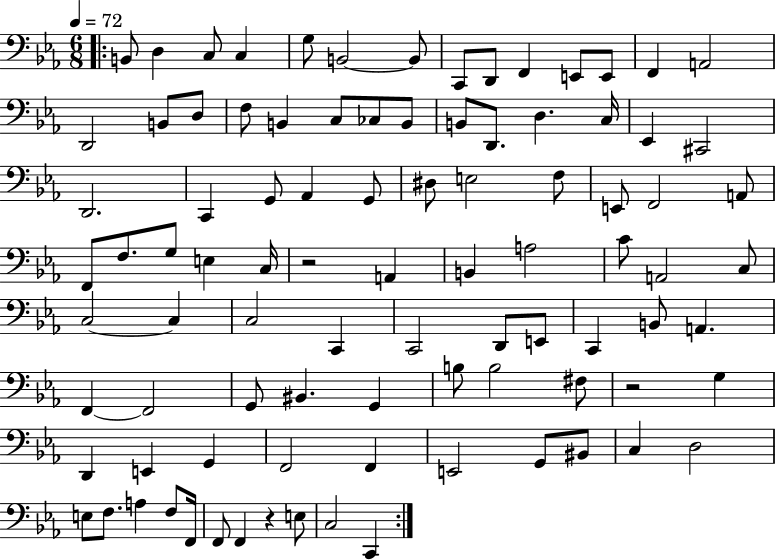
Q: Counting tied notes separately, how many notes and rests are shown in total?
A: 92